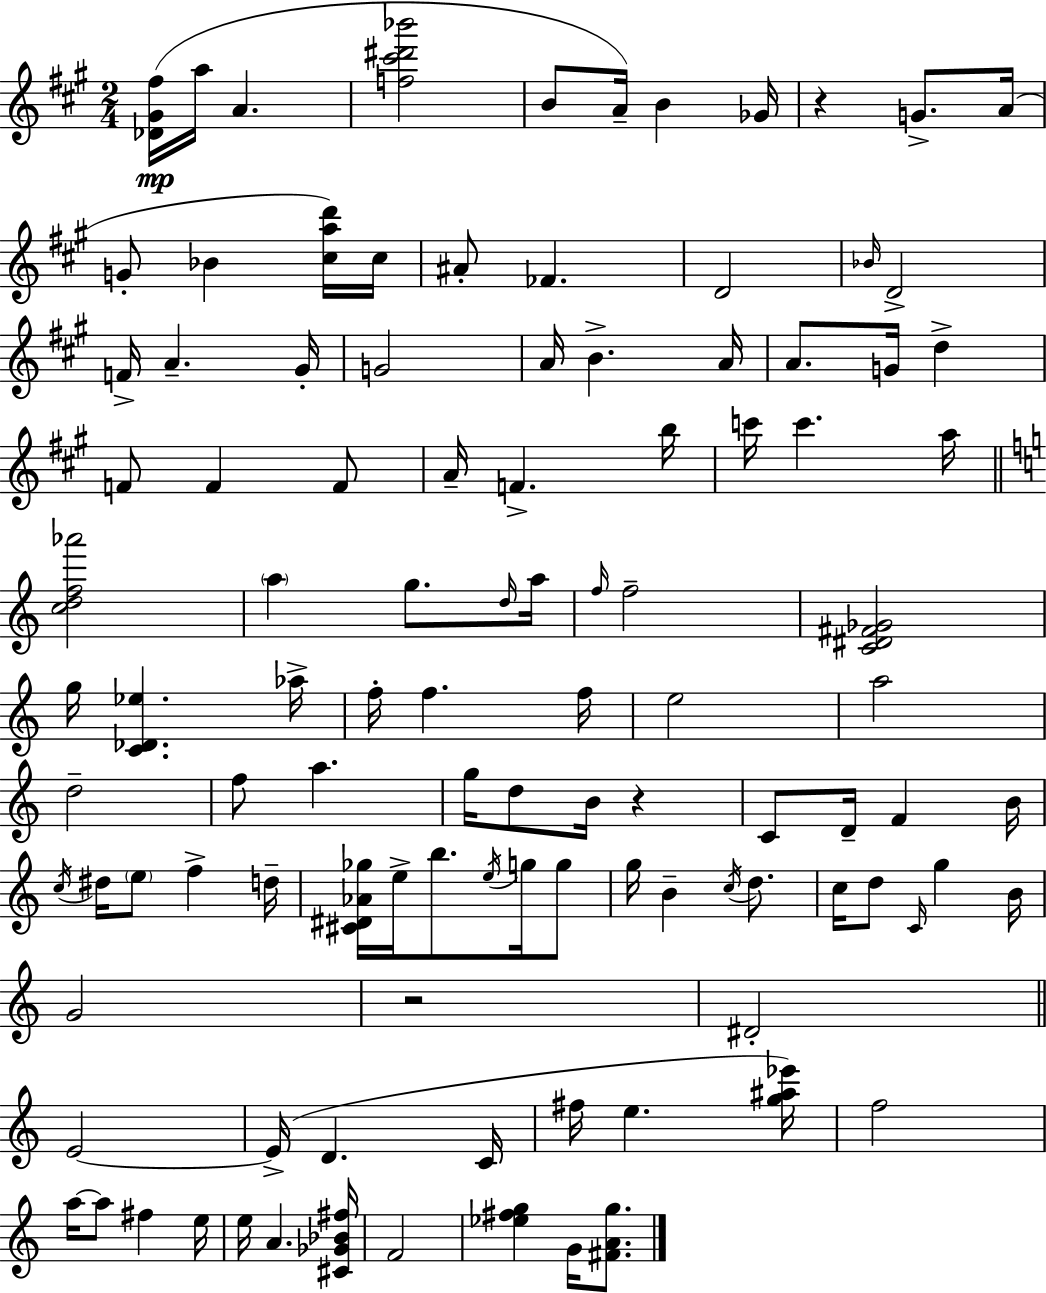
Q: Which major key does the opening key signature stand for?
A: A major